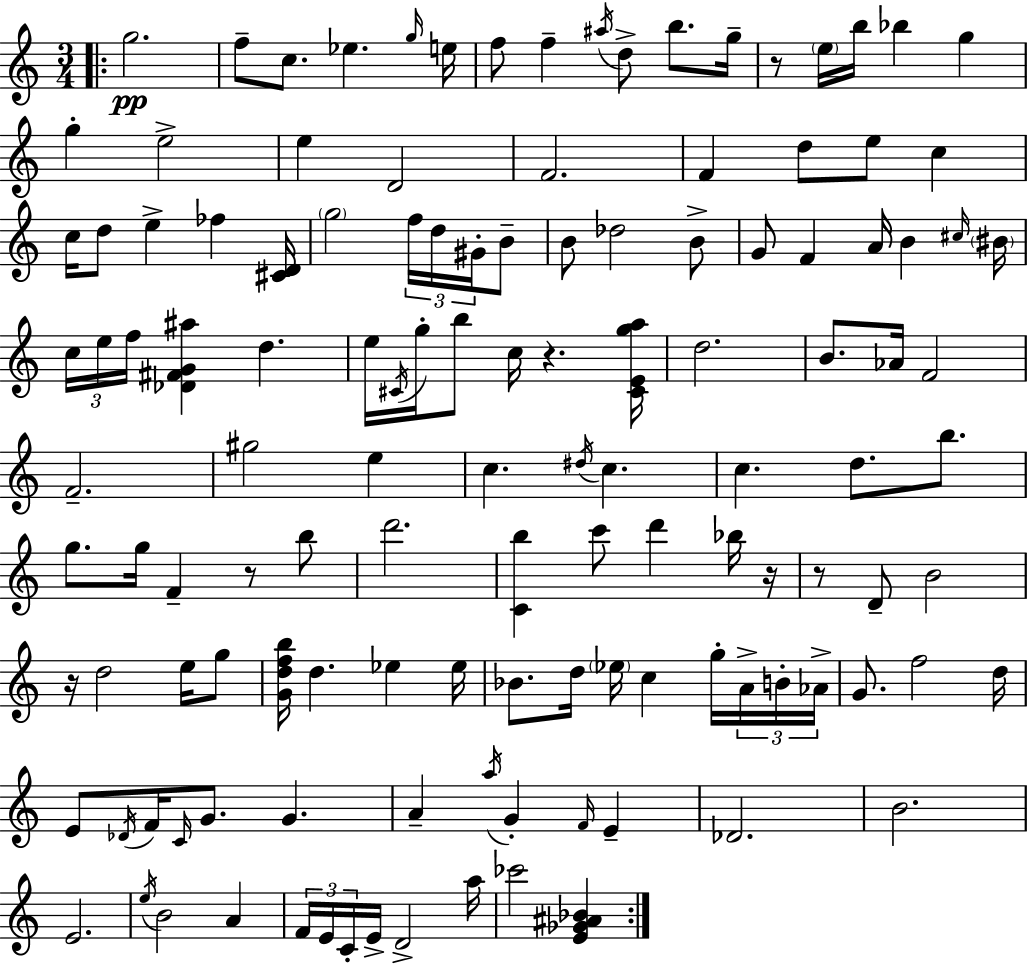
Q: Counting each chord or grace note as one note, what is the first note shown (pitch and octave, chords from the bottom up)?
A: G5